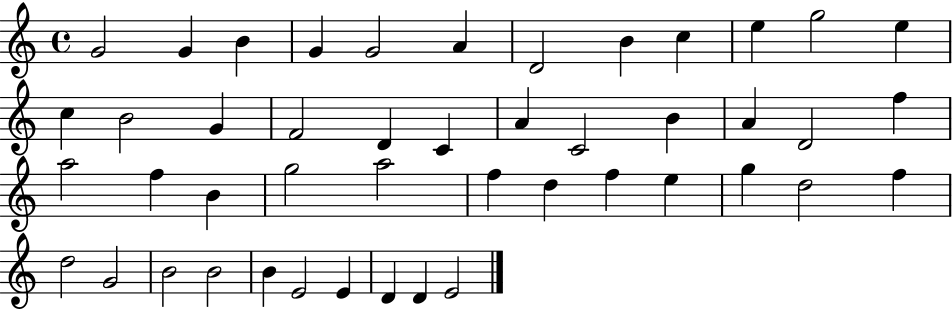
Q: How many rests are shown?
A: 0